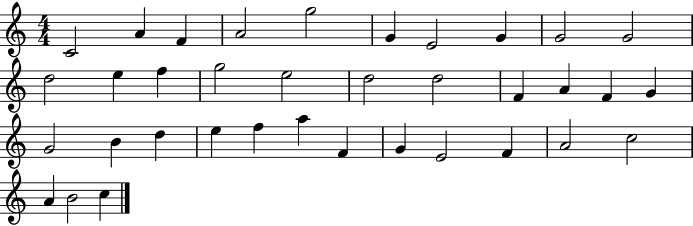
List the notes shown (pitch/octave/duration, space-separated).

C4/h A4/q F4/q A4/h G5/h G4/q E4/h G4/q G4/h G4/h D5/h E5/q F5/q G5/h E5/h D5/h D5/h F4/q A4/q F4/q G4/q G4/h B4/q D5/q E5/q F5/q A5/q F4/q G4/q E4/h F4/q A4/h C5/h A4/q B4/h C5/q